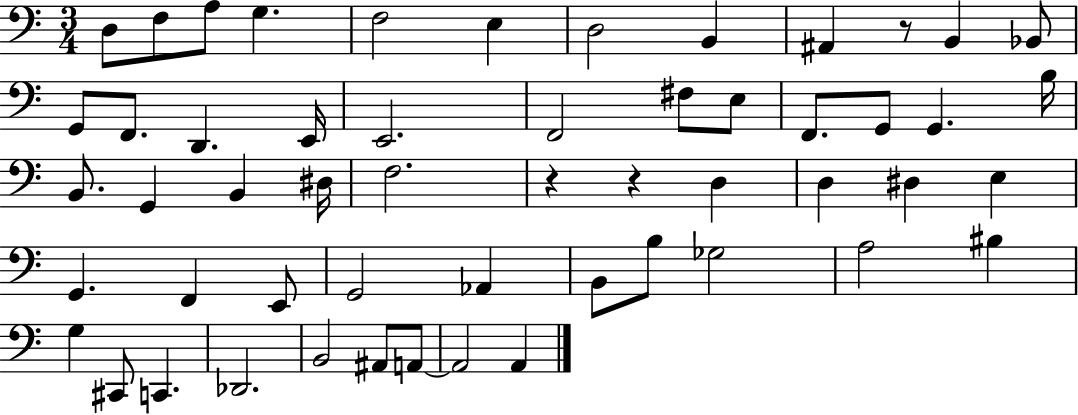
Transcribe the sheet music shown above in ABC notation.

X:1
T:
M:3/4
L:1/8
K:C clef=bass
D, F, A, G,3 | F,4 E,2 | D,4 B,,2 | ^A,,2 z B,,2 _B,, |
G,, F,,3/2 D,,3 E,,/2 | E,,6 | F,,4 ^F, E, | F,,3/2 G,, G,,3 B,/2 |
B,,3/2 G,,2 B,,2 ^D,/2 | F,6 | z2 z2 D,2 | D,2 ^D,2 E,2 |
G,,3 F,,2 E,, | G,,4 _A,,2 | B,, B, _G,4 | A,4 ^B,2 |
G,2 ^C,, =C,,3 | _D,,6 | B,,4 ^A,, =A,,- | A,,4 A,,2 |]